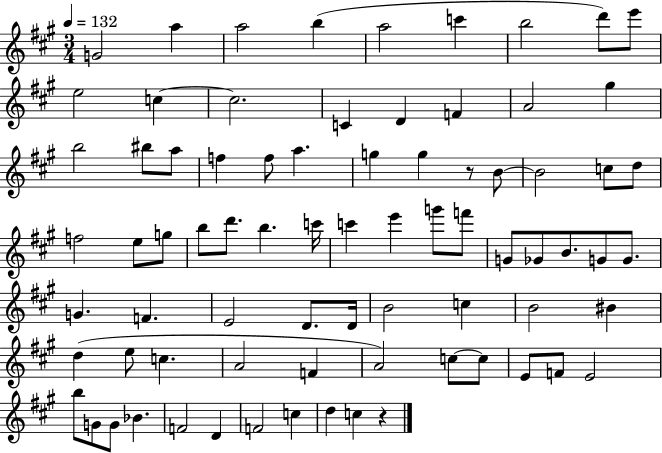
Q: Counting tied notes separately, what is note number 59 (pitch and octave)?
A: F4